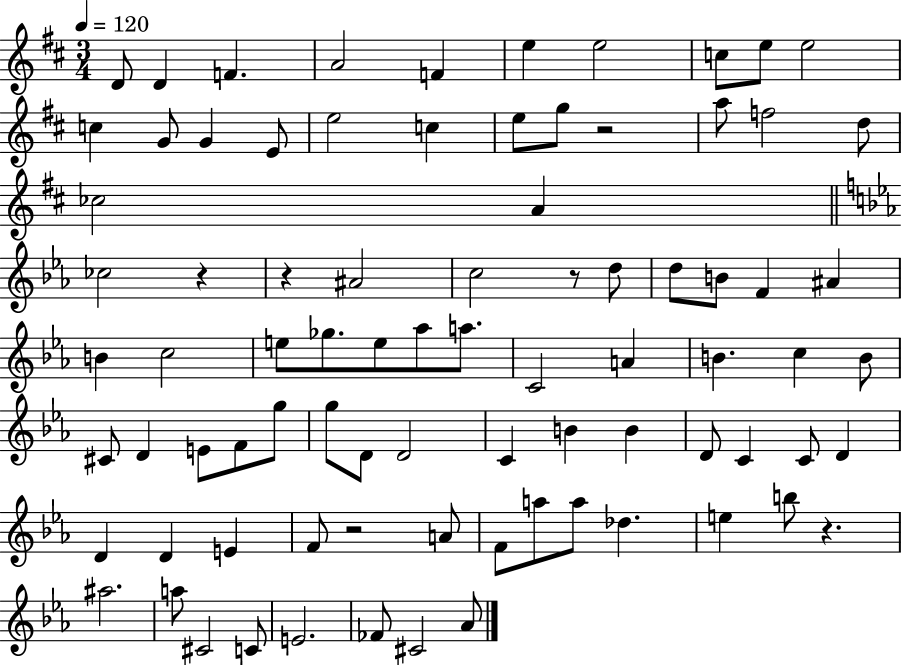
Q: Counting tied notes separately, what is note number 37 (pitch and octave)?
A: Ab5